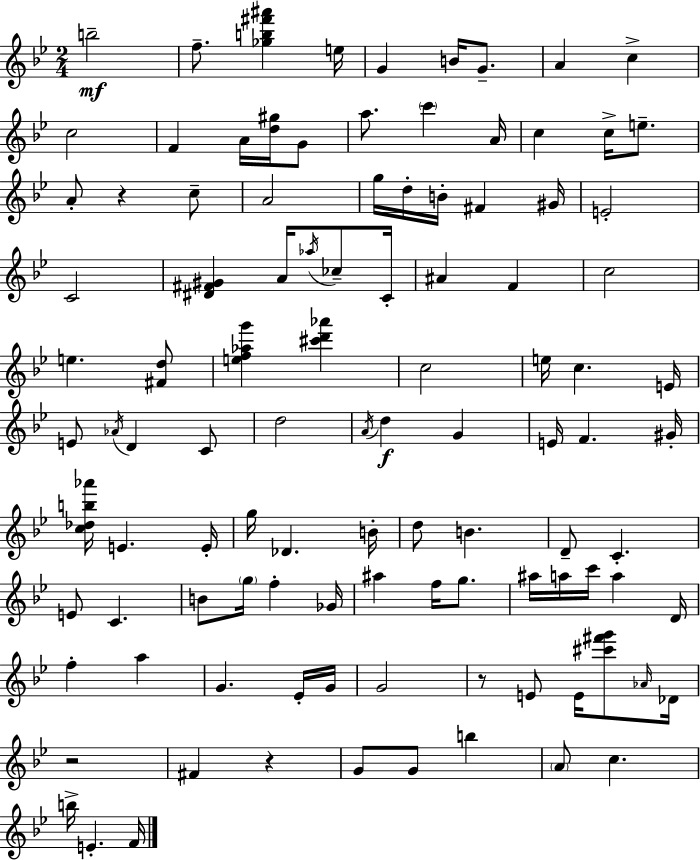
{
  \clef treble
  \numericTimeSignature
  \time 2/4
  \key g \minor
  b''2--\mf | f''8.-- <ges'' b'' fis''' ais'''>4 e''16 | g'4 b'16 g'8.-- | a'4 c''4-> | \break c''2 | f'4 a'16 <d'' gis''>16 g'8 | a''8. \parenthesize c'''4 a'16 | c''4 c''16-> e''8.-- | \break a'8-. r4 c''8-- | a'2 | g''16 d''16-. b'16-. fis'4 gis'16 | e'2-. | \break c'2 | <dis' fis' gis'>4 a'16 \acciaccatura { aes''16 } ces''8-- c'16-. | ais'4 f'4 | c''2 | \break e''4. <fis' d''>8 | <e'' f'' aes'' g'''>4 <cis''' d''' aes'''>4 | c''2 | e''16 c''4. e'16 | \break e'8 \acciaccatura { aes'16 } d'4 c'8 | d''2 | \acciaccatura { a'16 }\f d''4 g'4 | e'16 f'4. gis'16-. | \break <c'' des'' b'' aes'''>16 e'4. e'16-. | g''16 des'4. b'16-. | d''8 b'4. | d'8-- c'4.-. | \break e'8 c'4. | b'8 \parenthesize g''16 f''4-. ges'16 | ais''4 f''16 g''8. | ais''16 a''16 c'''16 a''4 d'16 | \break f''4-. a''4 | g'4. ees'16-. g'16 | g'2 | r8 e'8 e'16 <cis''' fis''' g'''>8 \grace { aes'16 } des'16 | \break r2 | fis'4 r4 | g'8 g'8 b''4 | \parenthesize a'8 c''4. | \break b''16-> e'4.-. f'16 | \bar "|."
}